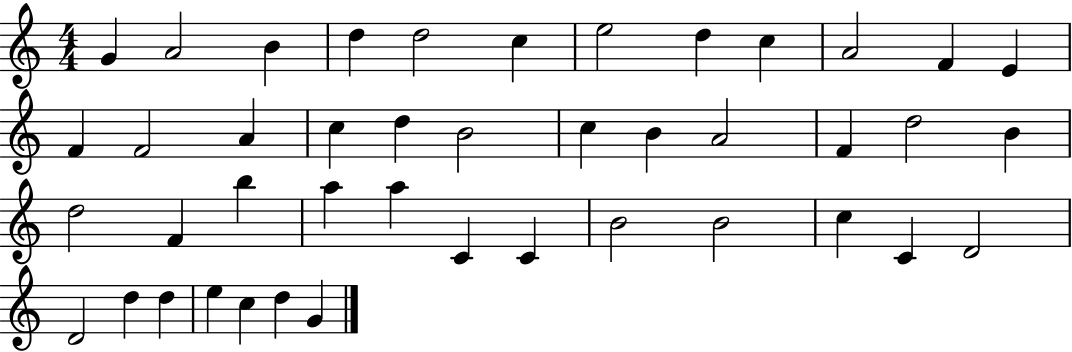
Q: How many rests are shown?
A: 0